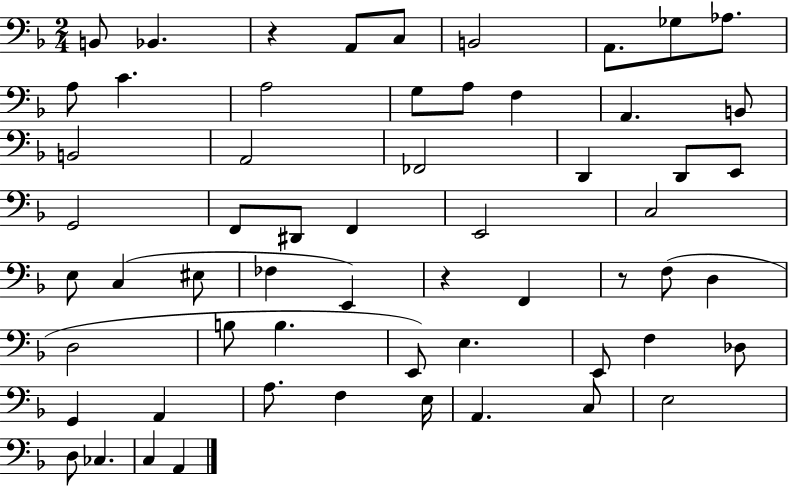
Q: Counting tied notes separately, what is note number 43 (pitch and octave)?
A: F3